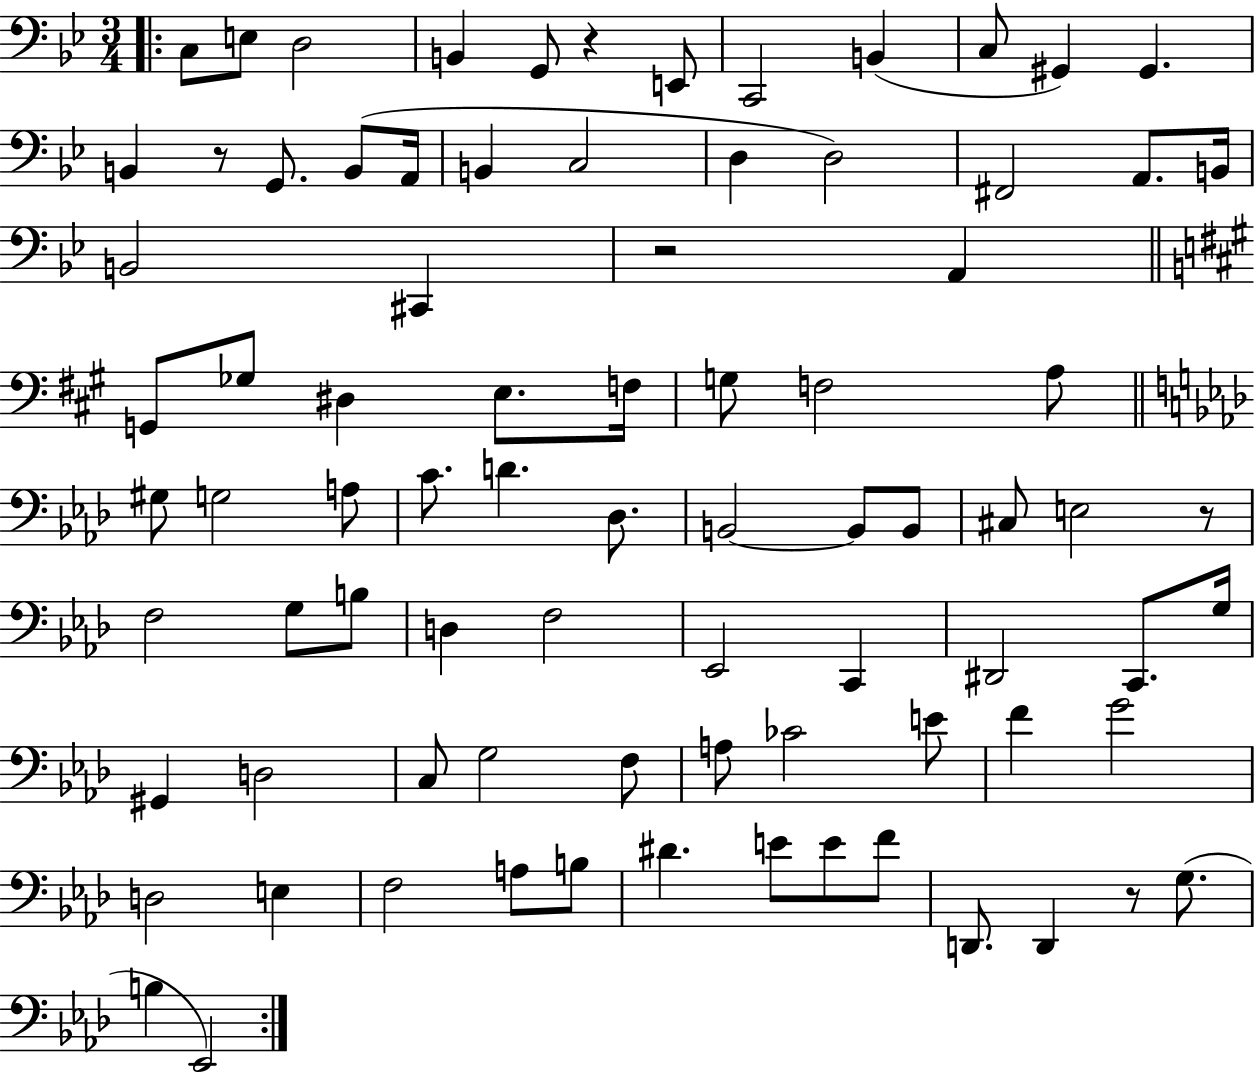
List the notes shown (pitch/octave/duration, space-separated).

C3/e E3/e D3/h B2/q G2/e R/q E2/e C2/h B2/q C3/e G#2/q G#2/q. B2/q R/e G2/e. B2/e A2/s B2/q C3/h D3/q D3/h F#2/h A2/e. B2/s B2/h C#2/q R/h A2/q G2/e Gb3/e D#3/q E3/e. F3/s G3/e F3/h A3/e G#3/e G3/h A3/e C4/e. D4/q. Db3/e. B2/h B2/e B2/e C#3/e E3/h R/e F3/h G3/e B3/e D3/q F3/h Eb2/h C2/q D#2/h C2/e. G3/s G#2/q D3/h C3/e G3/h F3/e A3/e Cb4/h E4/e F4/q G4/h D3/h E3/q F3/h A3/e B3/e D#4/q. E4/e E4/e F4/e D2/e. D2/q R/e G3/e. B3/q Eb2/h